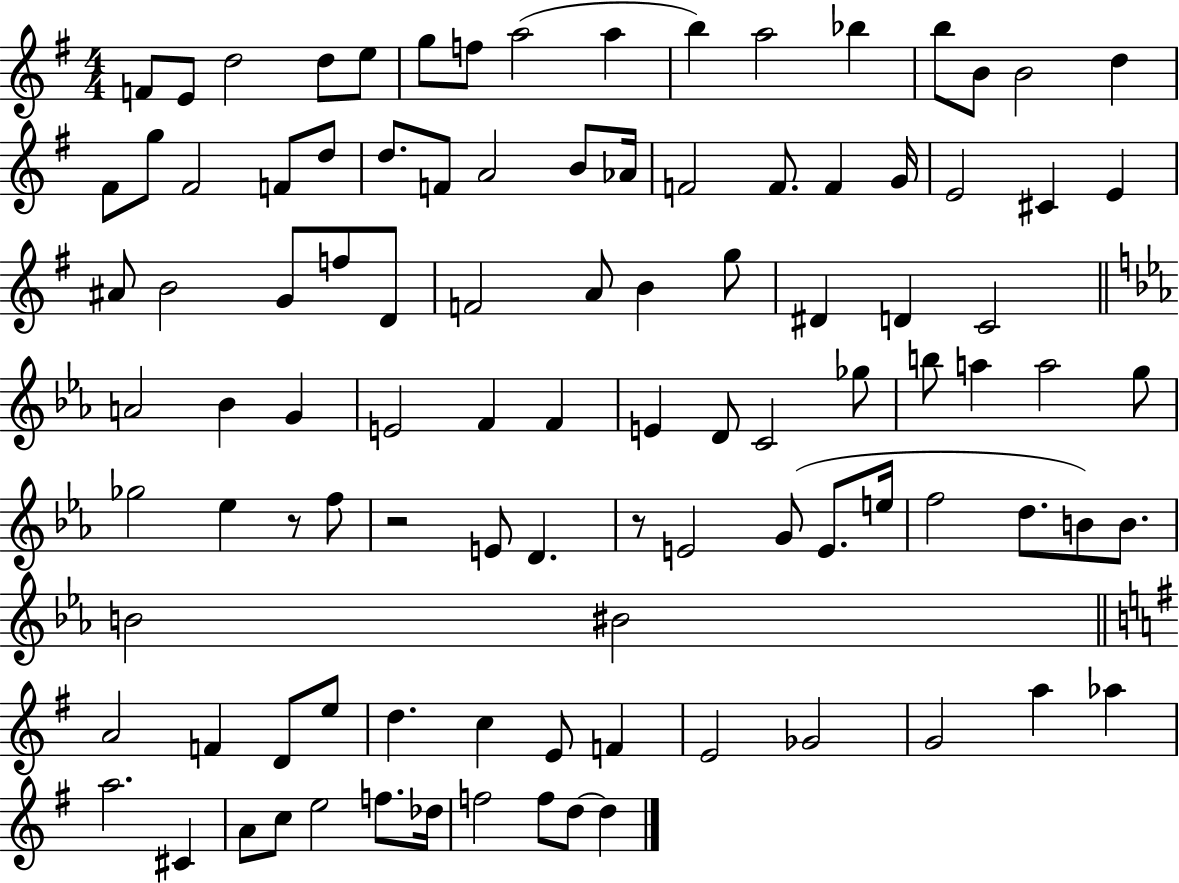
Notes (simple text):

F4/e E4/e D5/h D5/e E5/e G5/e F5/e A5/h A5/q B5/q A5/h Bb5/q B5/e B4/e B4/h D5/q F#4/e G5/e F#4/h F4/e D5/e D5/e. F4/e A4/h B4/e Ab4/s F4/h F4/e. F4/q G4/s E4/h C#4/q E4/q A#4/e B4/h G4/e F5/e D4/e F4/h A4/e B4/q G5/e D#4/q D4/q C4/h A4/h Bb4/q G4/q E4/h F4/q F4/q E4/q D4/e C4/h Gb5/e B5/e A5/q A5/h G5/e Gb5/h Eb5/q R/e F5/e R/h E4/e D4/q. R/e E4/h G4/e E4/e. E5/s F5/h D5/e. B4/e B4/e. B4/h B#4/h A4/h F4/q D4/e E5/e D5/q. C5/q E4/e F4/q E4/h Gb4/h G4/h A5/q Ab5/q A5/h. C#4/q A4/e C5/e E5/h F5/e. Db5/s F5/h F5/e D5/e D5/q